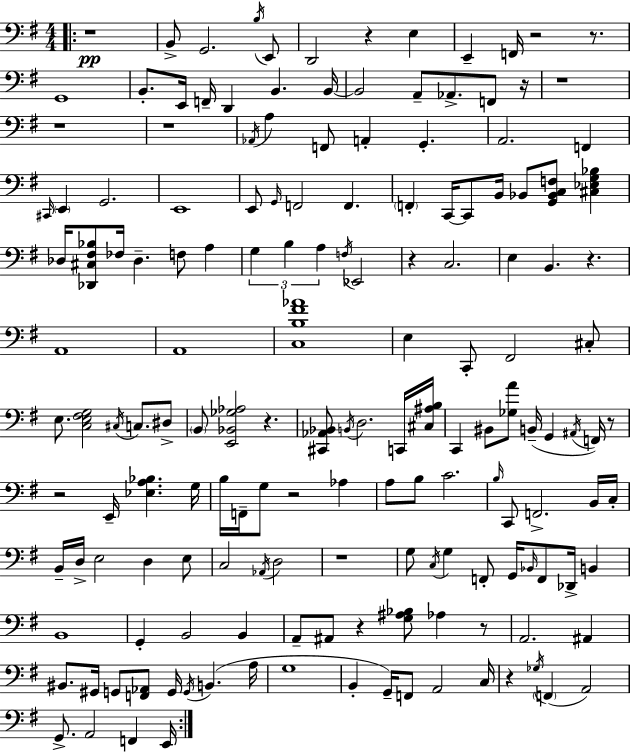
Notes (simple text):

R/w B2/e G2/h. {B3/s} E2/e D2/h R/q E3/q E2/q F2/s R/h R/e. G2/w B2/e. E2/s F2/s D2/q B2/q. B2/s B2/h A2/e Ab2/e. F2/e R/s R/w R/w R/w {Ab2/s} A3/q F2/e A2/q G2/q. A2/h. F2/q {C#2/s} E2/q G2/h. E2/w E2/e {G2/s} F2/h F2/q. F2/q C2/s C2/e B2/s Bb2/e [G2,Bb2,C3,F3]/e [C#3,Eb3,G3,Bb3]/q Db3/s [Db2,C#3,F#3,Bb3]/e Fb3/s Db3/q. F3/e A3/q 3(G3/q B3/q A3/q) {F3/s} Eb2/h R/q C3/h. E3/q B2/q. R/q. A2/w A2/w [C3,B3,F#4,Ab4]/w E3/q C2/e F#2/h C#3/e E3/e. [C3,E3,F#3,G3]/h {C#3/s} C3/e. D#3/e B2/e [E2,Bb2,Gb3,Ab3]/h R/q. [C#2,Ab2,Bb2]/e {B2/s} D3/h. C2/s [C#3,A#3,B3]/s C2/q B#2/e [Gb3,A4]/e B2/s G2/q {A#2/s} F2/s R/e R/h E2/s [Eb3,A3,Bb3]/q. G3/s B3/s F2/s G3/e R/h Ab3/q A3/e B3/e C4/h. {B3/s} C2/e F2/h. B2/s C3/s B2/s D3/s E3/h D3/q E3/e C3/h {Ab2/s} D3/h R/w G3/e {C3/s} G3/q F2/e G2/s {Bb2/s} F2/e Db2/s B2/q B2/w G2/q B2/h B2/q A2/e A#2/e R/q [G3,A#3,Bb3]/e Ab3/q R/e A2/h. A#2/q B#2/e. G#2/s G2/e [F2,Ab2]/e G2/s {G2/s} B2/q. A3/s G3/w B2/q G2/s F2/e A2/h C3/s R/q {Gb3/s} F2/q A2/h G2/e. A2/h F2/q E2/s